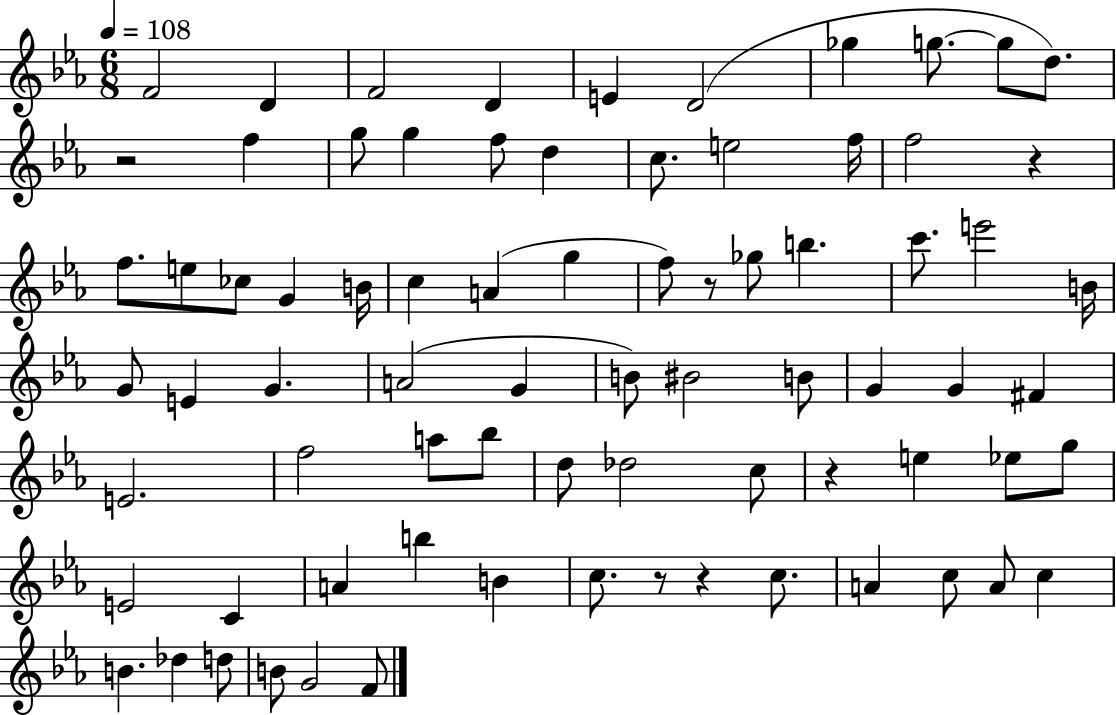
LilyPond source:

{
  \clef treble
  \numericTimeSignature
  \time 6/8
  \key ees \major
  \tempo 4 = 108
  f'2 d'4 | f'2 d'4 | e'4 d'2( | ges''4 g''8.~ g''8 d''8.) | \break r2 f''4 | g''8 g''4 f''8 d''4 | c''8. e''2 f''16 | f''2 r4 | \break f''8. e''8 ces''8 g'4 b'16 | c''4 a'4( g''4 | f''8) r8 ges''8 b''4. | c'''8. e'''2 b'16 | \break g'8 e'4 g'4. | a'2( g'4 | b'8) bis'2 b'8 | g'4 g'4 fis'4 | \break e'2. | f''2 a''8 bes''8 | d''8 des''2 c''8 | r4 e''4 ees''8 g''8 | \break e'2 c'4 | a'4 b''4 b'4 | c''8. r8 r4 c''8. | a'4 c''8 a'8 c''4 | \break b'4. des''4 d''8 | b'8 g'2 f'8 | \bar "|."
}